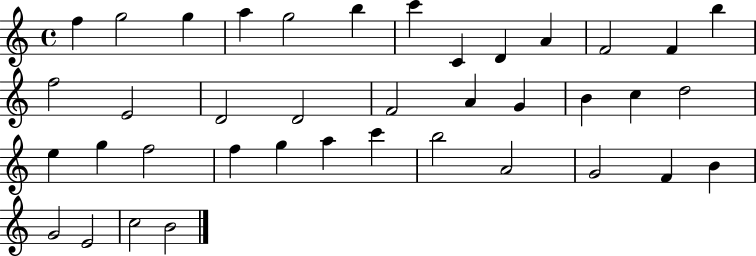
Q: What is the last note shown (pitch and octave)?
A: B4